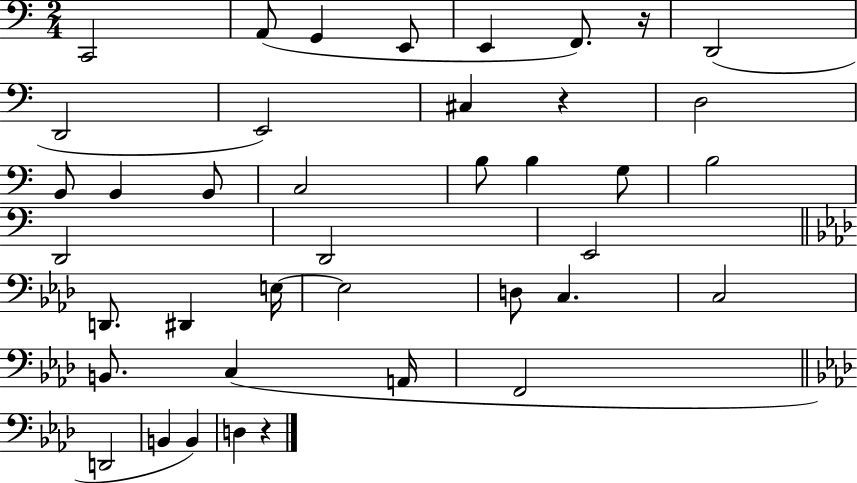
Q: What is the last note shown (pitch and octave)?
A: D3